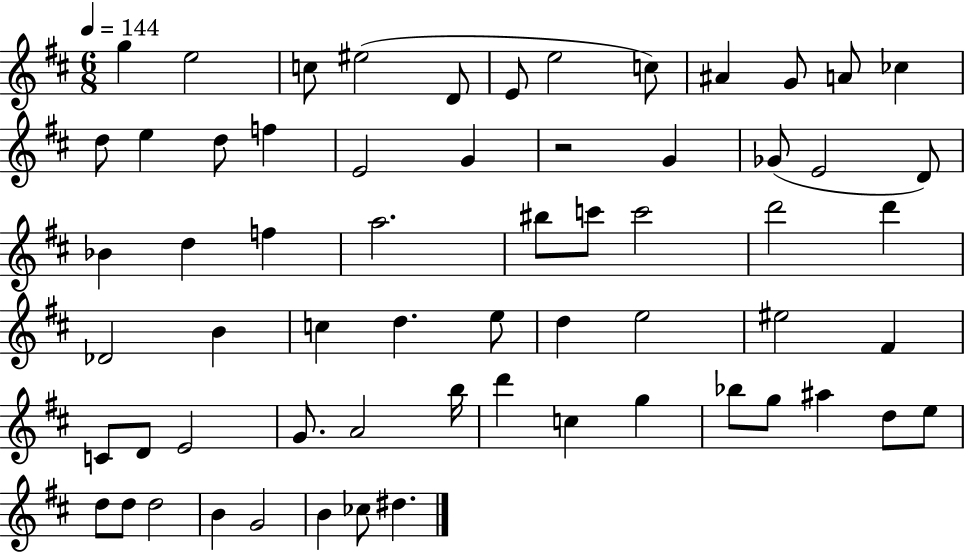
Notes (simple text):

G5/q E5/h C5/e E#5/h D4/e E4/e E5/h C5/e A#4/q G4/e A4/e Cb5/q D5/e E5/q D5/e F5/q E4/h G4/q R/h G4/q Gb4/e E4/h D4/e Bb4/q D5/q F5/q A5/h. B#5/e C6/e C6/h D6/h D6/q Db4/h B4/q C5/q D5/q. E5/e D5/q E5/h E#5/h F#4/q C4/e D4/e E4/h G4/e. A4/h B5/s D6/q C5/q G5/q Bb5/e G5/e A#5/q D5/e E5/e D5/e D5/e D5/h B4/q G4/h B4/q Cb5/e D#5/q.